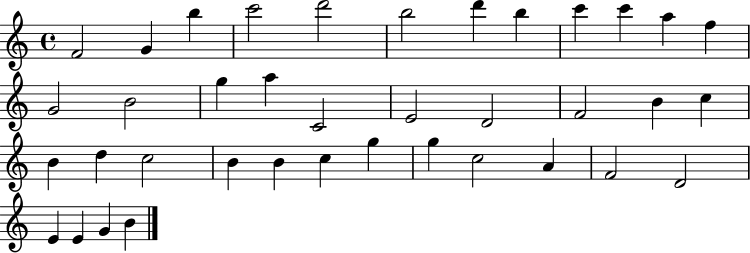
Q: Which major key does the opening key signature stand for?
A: C major